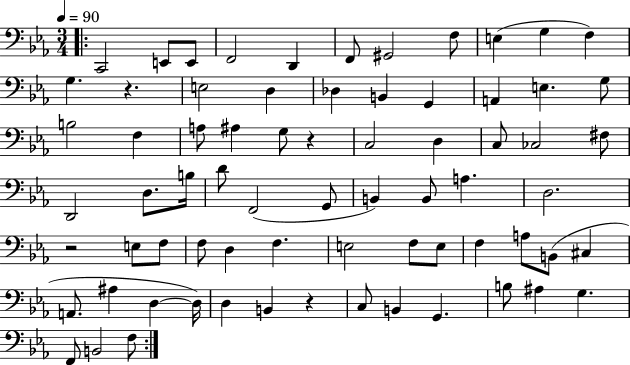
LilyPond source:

{
  \clef bass
  \numericTimeSignature
  \time 3/4
  \key ees \major
  \tempo 4 = 90
  \repeat volta 2 { \bar ".|:" c,2 e,8 e,8 | f,2 d,4 | f,8 gis,2 f8 | e4( g4 f4) | \break g4. r4. | e2 d4 | des4 b,4 g,4 | a,4 e4. g8 | \break b2 f4 | a8 ais4 g8 r4 | c2 d4 | c8 ces2 fis8 | \break d,2 d8. b16 | d'8 f,2( g,8 | b,4) b,8 a4. | d2. | \break r2 e8 f8 | f8 d4 f4. | e2 f8 e8 | f4 a8 b,8( cis4 | \break a,8. ais4 d4~ d16) | d4 b,4 r4 | c8 b,4 g,4. | b8 ais4 g4. | \break f,8 b,2 f8 | }
}